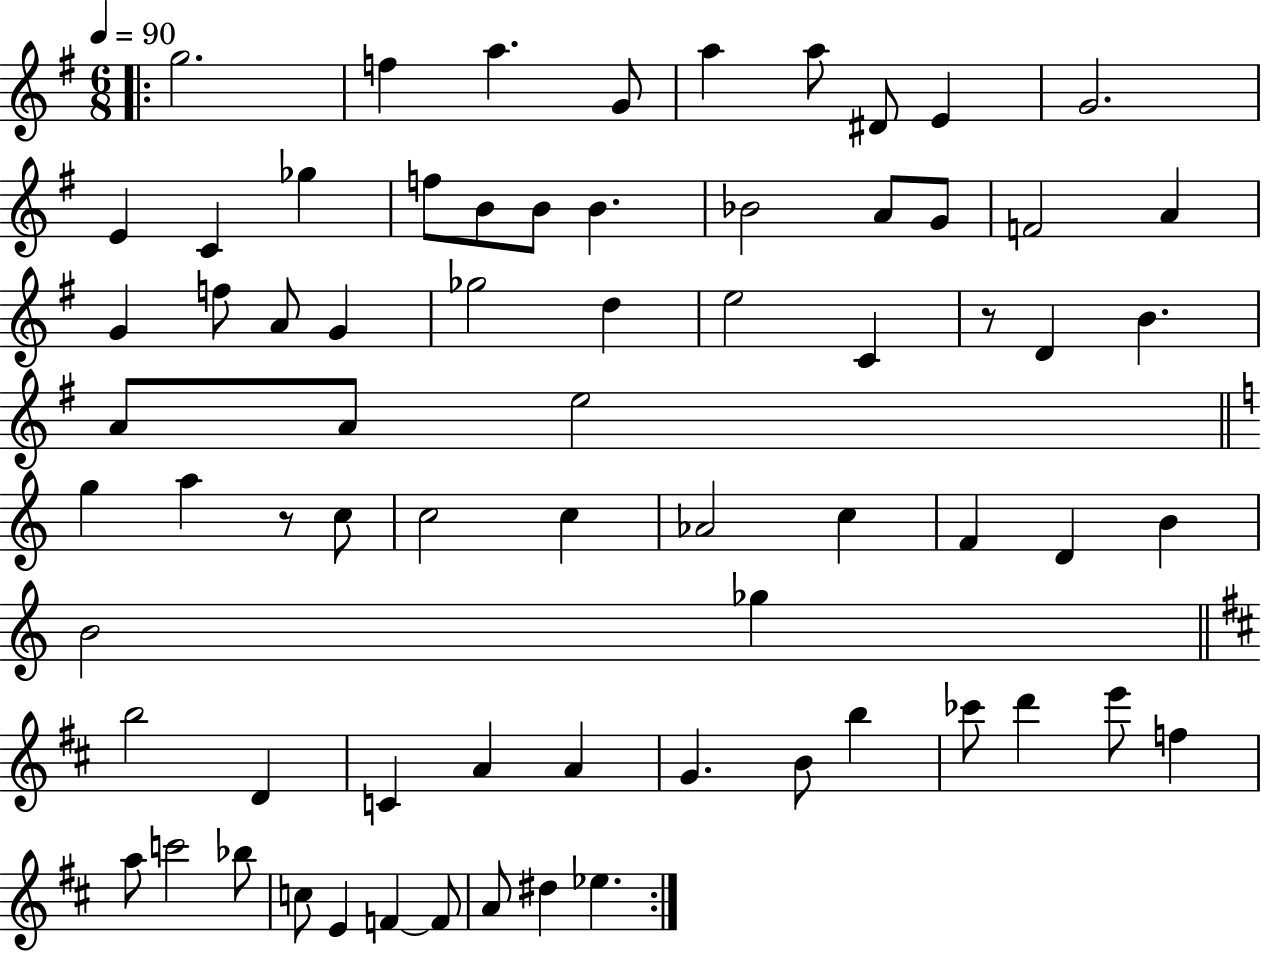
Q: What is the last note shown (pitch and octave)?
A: Eb5